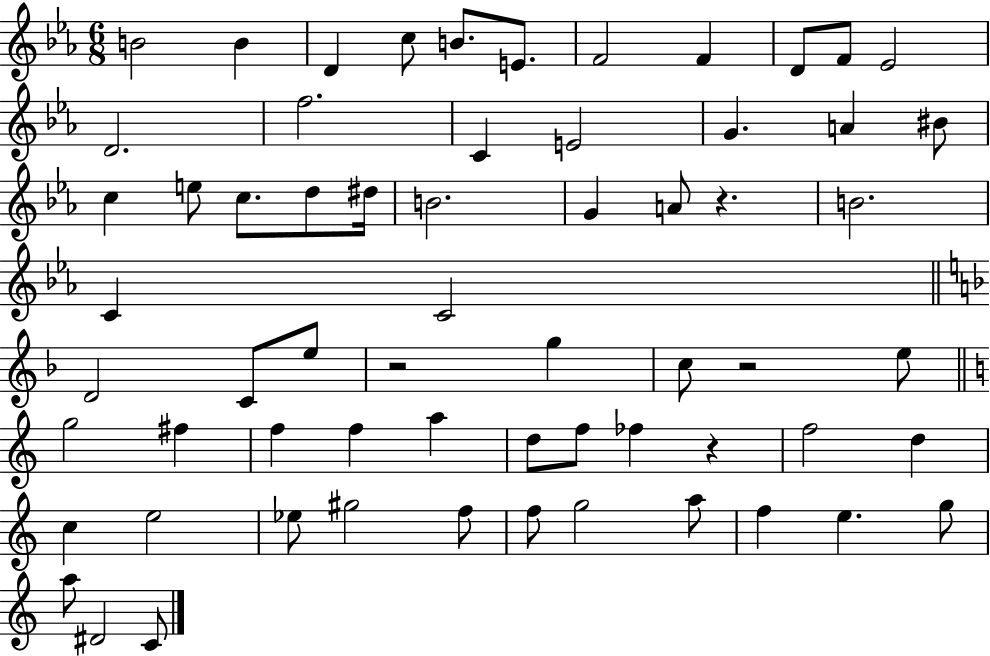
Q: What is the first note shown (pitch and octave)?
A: B4